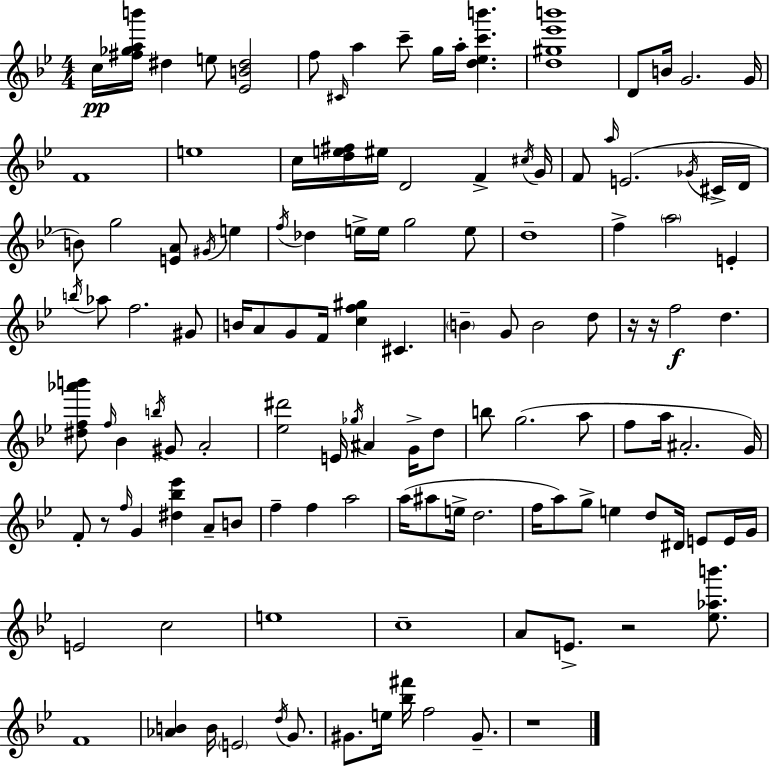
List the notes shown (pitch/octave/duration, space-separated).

C5/s [F#5,Gb5,A5,B6]/s D#5/q E5/e [Eb4,B4,D#5]/h F5/e {C#4/s} A5/q C6/e G5/s A5/s [D5,Eb5,C6,B6]/q. [D5,G#5,Eb6,B6]/w D4/e B4/s G4/h. G4/s F4/w E5/w C5/s [D5,E5,F#5]/s E#5/s D4/h F4/q {C#5/s} G4/s F4/e {A5/s} E4/h. {Gb4/s} C#4/s D4/s B4/e G5/h [E4,A4]/e {G#4/s} E5/q {F5/s} Db5/q E5/s E5/s G5/h E5/e D5/w F5/q A5/h E4/q {B5/s} Ab5/e F5/h. G#4/e B4/s A4/e G4/e F4/s [C5,F5,G#5]/q C#4/q. B4/q G4/e B4/h D5/e R/s R/s F5/h D5/q. [D#5,F5,Ab6,B6]/e {F5/s} Bb4/q {B5/s} G#4/e A4/h [Eb5,D#6]/h E4/s {Gb5/s} A#4/q G4/s D5/e B5/e G5/h. A5/e F5/e A5/s A#4/h. G4/s F4/e R/e {F5/s} G4/q [D#5,Bb5,Eb6]/q A4/e B4/e F5/q F5/q A5/h A5/s A#5/e E5/s D5/h. F5/s A5/e G5/e E5/q D5/e D#4/s E4/e E4/s G4/s E4/h C5/h E5/w C5/w A4/e E4/e. R/h [Eb5,Ab5,B6]/e. F4/w [Ab4,B4]/q B4/s E4/h {D5/s} G4/e. G#4/e. E5/s [Bb5,F#6]/s F5/h G#4/e. R/w